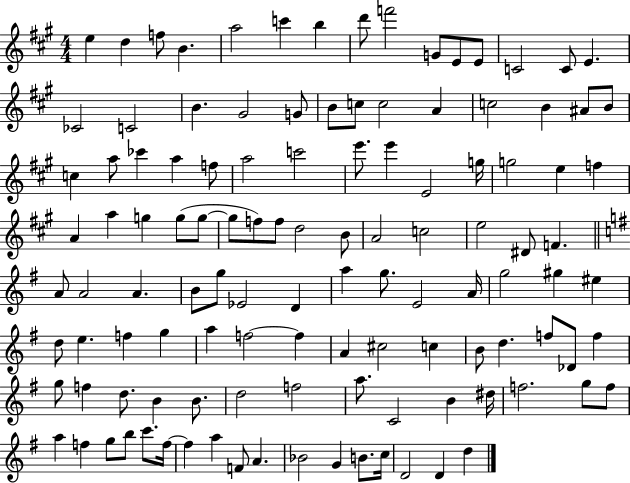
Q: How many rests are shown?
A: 0